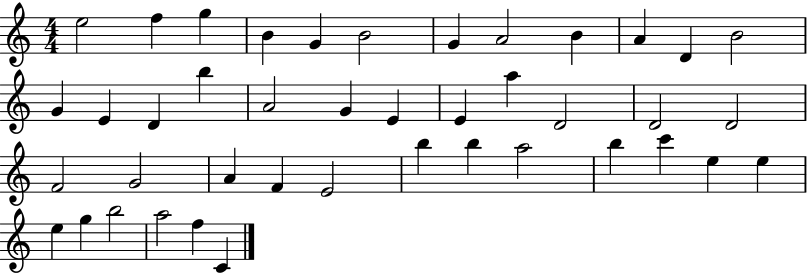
E5/h F5/q G5/q B4/q G4/q B4/h G4/q A4/h B4/q A4/q D4/q B4/h G4/q E4/q D4/q B5/q A4/h G4/q E4/q E4/q A5/q D4/h D4/h D4/h F4/h G4/h A4/q F4/q E4/h B5/q B5/q A5/h B5/q C6/q E5/q E5/q E5/q G5/q B5/h A5/h F5/q C4/q